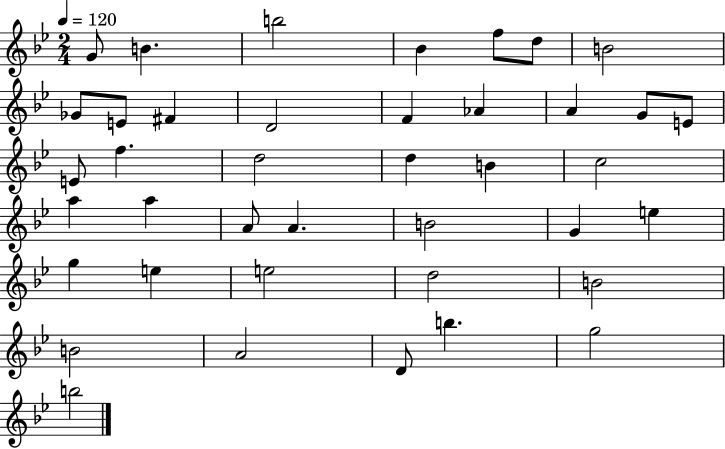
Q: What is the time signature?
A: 2/4